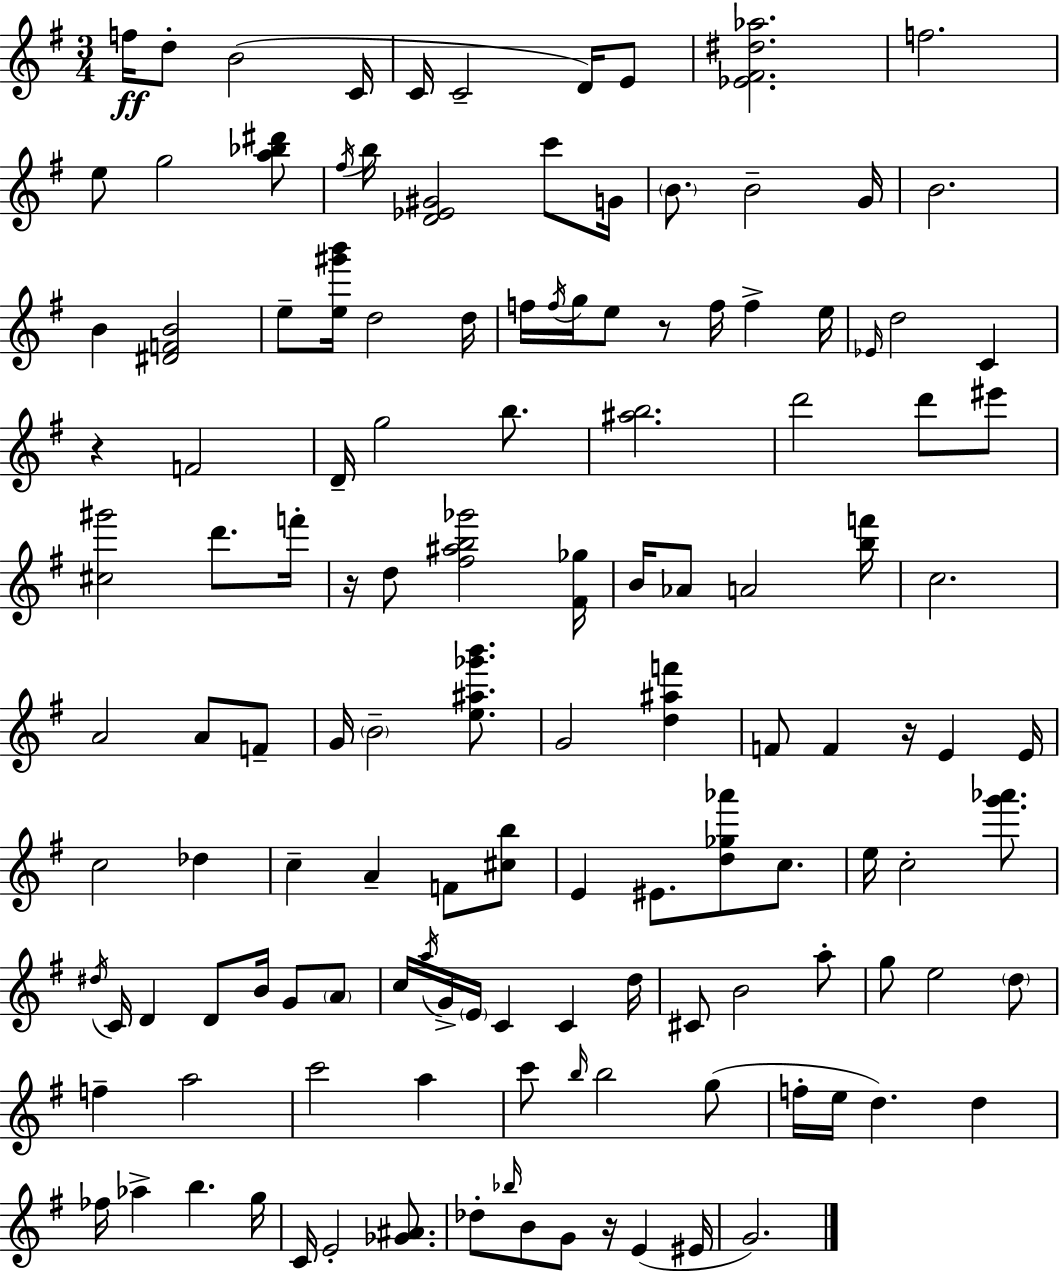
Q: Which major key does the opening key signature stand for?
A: G major